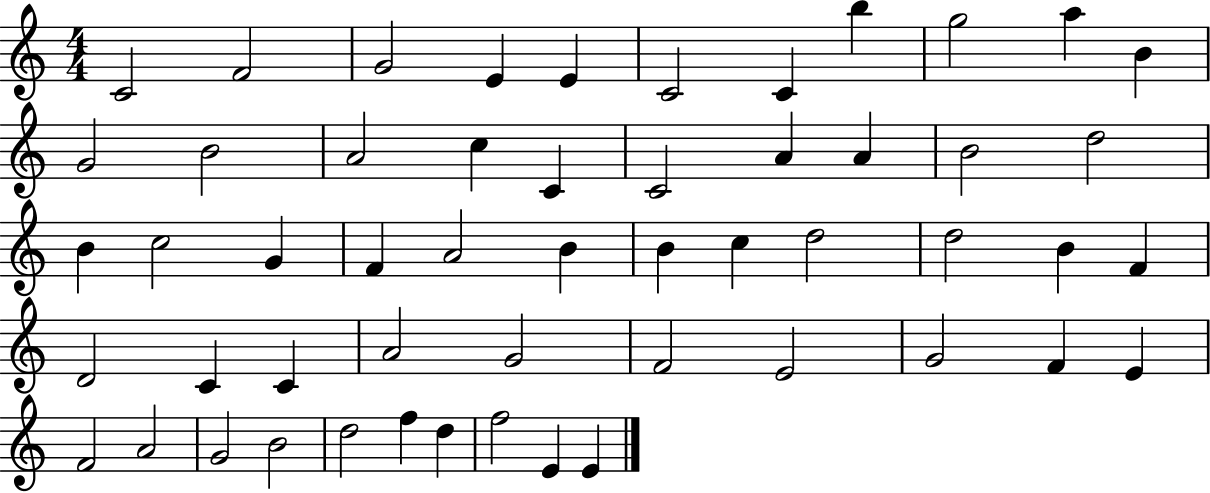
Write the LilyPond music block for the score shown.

{
  \clef treble
  \numericTimeSignature
  \time 4/4
  \key c \major
  c'2 f'2 | g'2 e'4 e'4 | c'2 c'4 b''4 | g''2 a''4 b'4 | \break g'2 b'2 | a'2 c''4 c'4 | c'2 a'4 a'4 | b'2 d''2 | \break b'4 c''2 g'4 | f'4 a'2 b'4 | b'4 c''4 d''2 | d''2 b'4 f'4 | \break d'2 c'4 c'4 | a'2 g'2 | f'2 e'2 | g'2 f'4 e'4 | \break f'2 a'2 | g'2 b'2 | d''2 f''4 d''4 | f''2 e'4 e'4 | \break \bar "|."
}